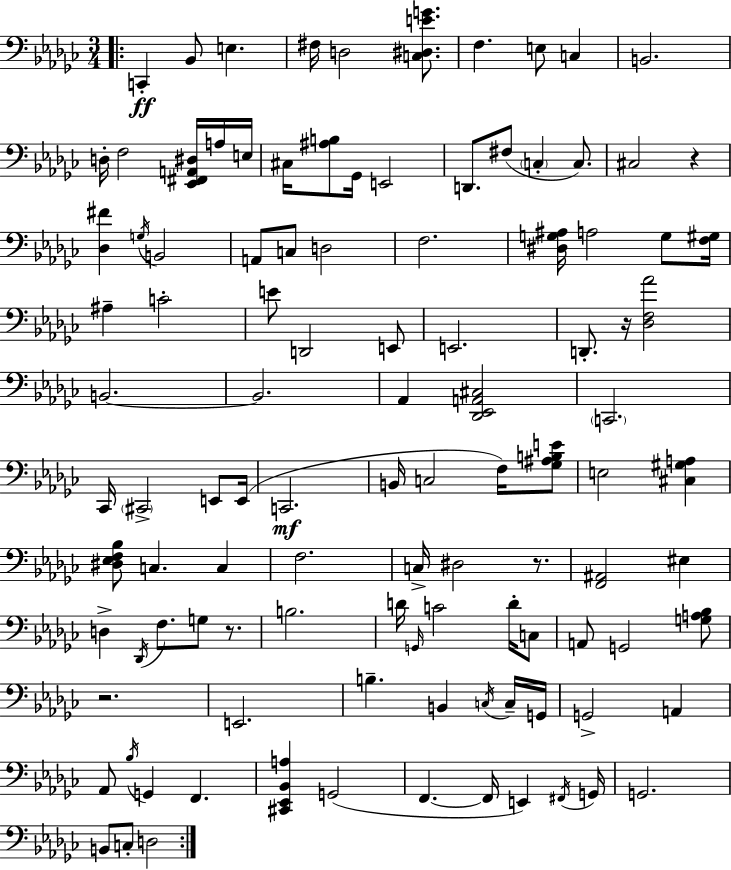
X:1
T:
M:3/4
L:1/8
K:Ebm clef=bass
|: !ff!.=C,,2 B,, =E,3 | ^F,/2 =D,4 [=C,^D,=E=G]3/2 | F,3 =E, =C,2 | =B,,6 |
.=D,/2 F,4 [E,,^F,,=A,,^D,]/2 =A,/2 =E,/2 | ^C,/2 [^A,=B,] G,,/2 =E,,4 | =D,,3/2 (^F, .=C,2 =C,3/2) | ^C,4 z2 |
[D,^F]2 {/=G,/2} =B,,4 | =A,, =C, =D,4 | F,6 | [^D,=G,^A,]/2 =A,4 =G, [F,^G,]/2 |
!tenuto!^A,2 .=C4 | =E =D,,4 =E,, | =E,,6 | .=D,,3/2 z/2 [_D,F,A]4 |
=B,,6- | =B,,6 | A,,2 [D,,E,,=A,,^C,]4 | =C,,6 |
C,,/2 !accent!^C,,4 =E,, (=E,,/2 | !mf!=C,,6 | =B,,/2 =C,4 F,/2) [G,^A,=B,=E] | =E,4 [^C,^G,=A,]2 |
[^D,E,F,B,] =C,3 =C,2 | F,6 | !accent!=C,/2 ^D,4 z3/2 | [F,,^A,,]4 ^E,2 |
!accent!=D,2 {/_D,,/2} F,3/2 =G, z3/2 | =B,6 | =D/2 {=G,,/2} =C4 .=D/2 =C, | =A,, =G,,4 [=G,=A,B,] |
z6 | =E,,6 | !tenuto!=B,3 =B,,2 {/=C,/2} !tenuto!=C,/2 =G,,/2 | !accent!=G,,4 =A,,2 |
A,, {/B,/2} =G,,2 F,,3 | [^C,,E,,B,,=A,]2 (=G,,4 | F,,3- F,,/2 =E,,2) {/^F,,/2} =G,,/2 | =G,,6 |
=B,, .=C, =D,4 :|